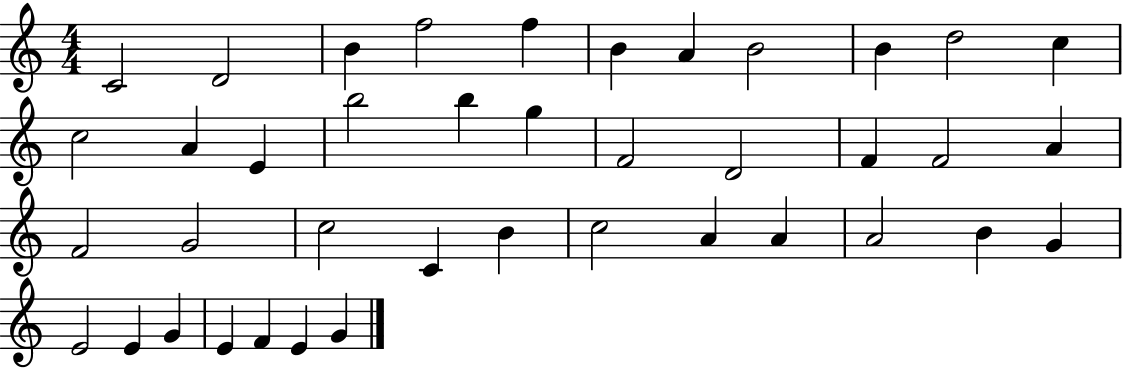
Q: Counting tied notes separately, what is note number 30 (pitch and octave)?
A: A4